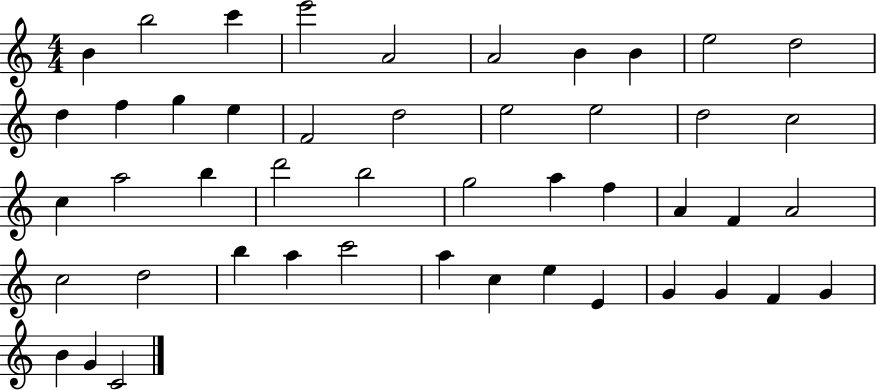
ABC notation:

X:1
T:
M:4/4
L:1/8
K:C
B2 b4 c'2 | e'4 A4 | A4 B2 B2 | e4 d4 |
d2 f2 g2 e2 | F4 d4 | e4 e4 | d4 c4 |
c2 a4 b2 | d'4 b4 | g4 a2 f2 | A2 F2 A4 |
c4 d4 | b2 a2 c'4 | a2 c2 e2 E2 | G2 G2 F2 G2 |
B2 G2 C4 |]